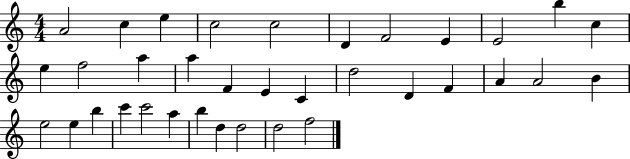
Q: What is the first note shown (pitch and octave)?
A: A4